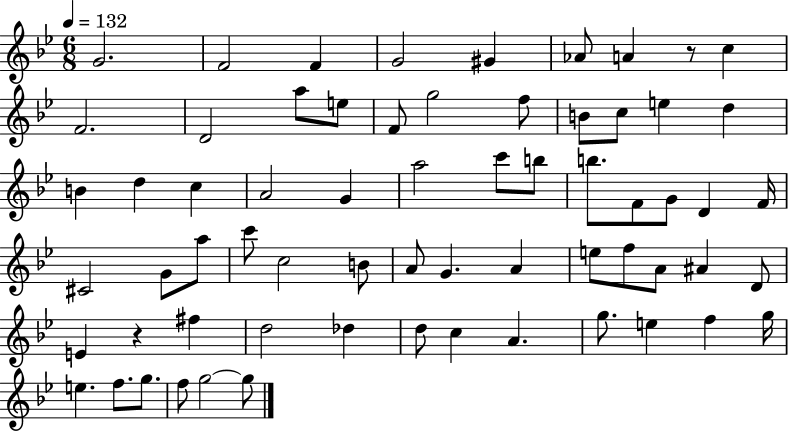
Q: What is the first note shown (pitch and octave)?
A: G4